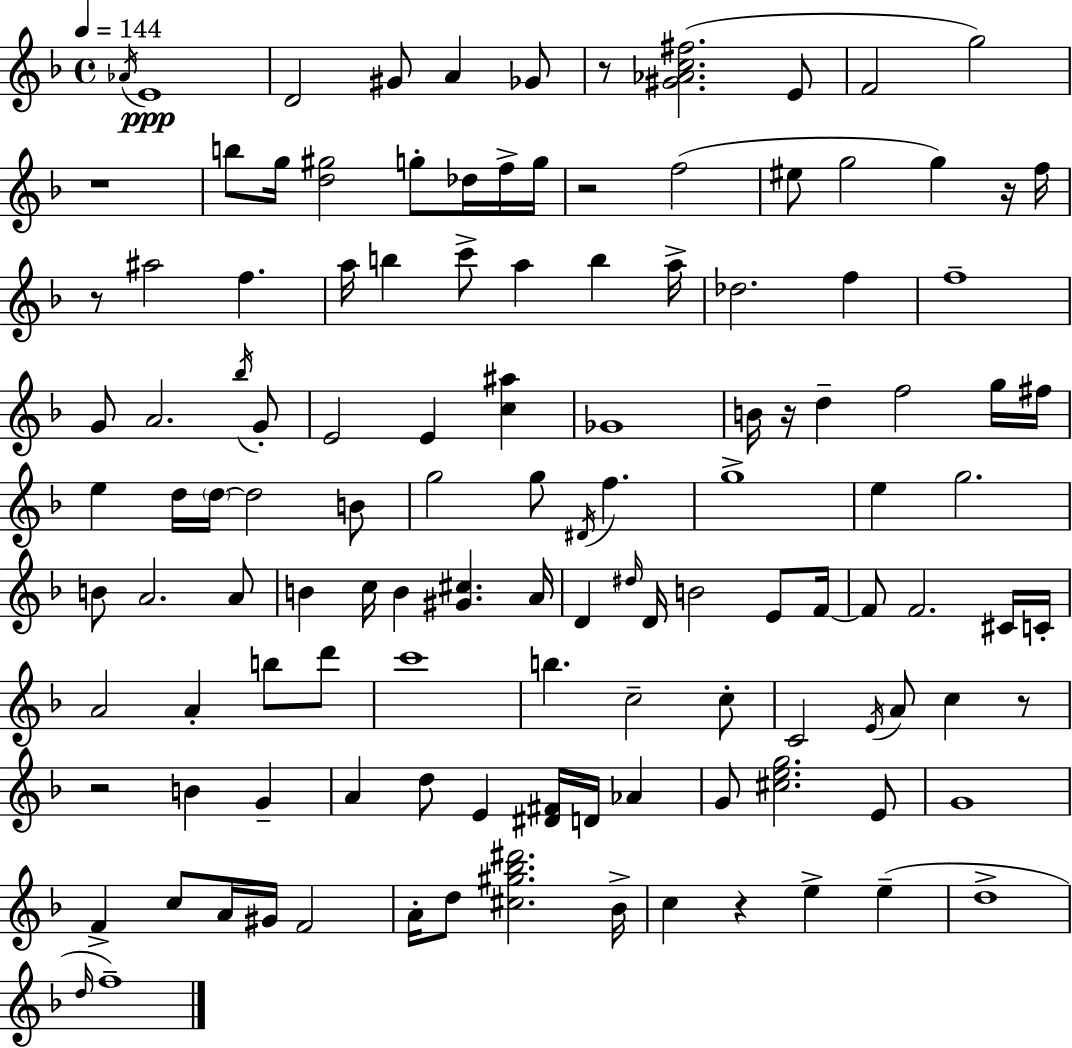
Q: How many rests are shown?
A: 9